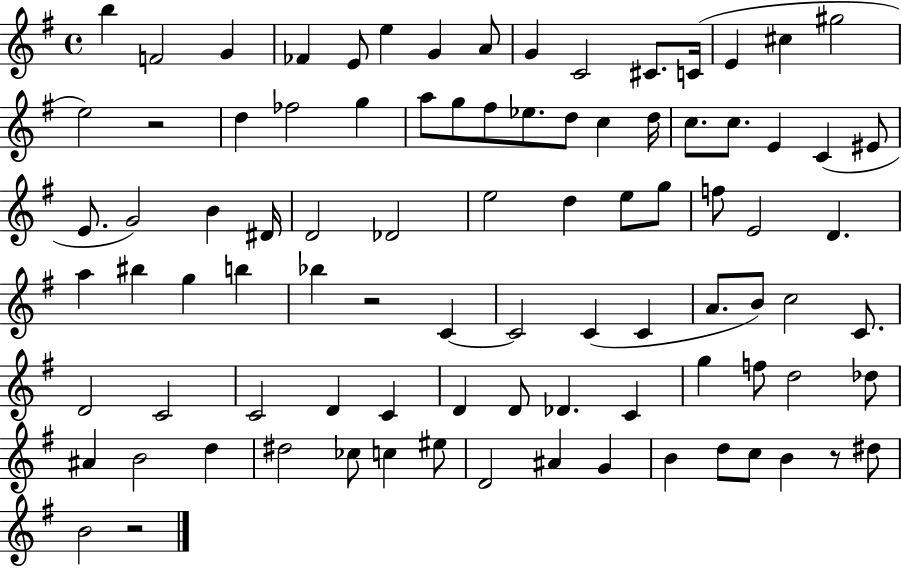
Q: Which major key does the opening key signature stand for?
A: G major